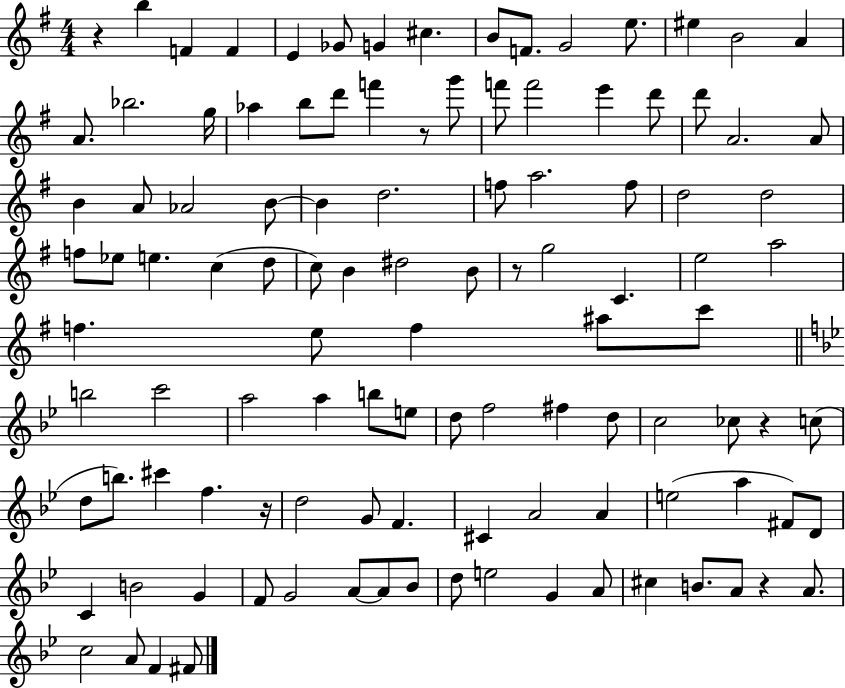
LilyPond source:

{
  \clef treble
  \numericTimeSignature
  \time 4/4
  \key g \major
  r4 b''4 f'4 f'4 | e'4 ges'8 g'4 cis''4. | b'8 f'8. g'2 e''8. | eis''4 b'2 a'4 | \break a'8. bes''2. g''16 | aes''4 b''8 d'''8 f'''4 r8 g'''8 | f'''8 f'''2 e'''4 d'''8 | d'''8 a'2. a'8 | \break b'4 a'8 aes'2 b'8~ | b'4 d''2. | f''8 a''2. f''8 | d''2 d''2 | \break f''8 ees''8 e''4. c''4( d''8 | c''8) b'4 dis''2 b'8 | r8 g''2 c'4. | e''2 a''2 | \break f''4. e''8 f''4 ais''8 c'''8 | \bar "||" \break \key bes \major b''2 c'''2 | a''2 a''4 b''8 e''8 | d''8 f''2 fis''4 d''8 | c''2 ces''8 r4 c''8( | \break d''8 b''8.) cis'''4 f''4. r16 | d''2 g'8 f'4. | cis'4 a'2 a'4 | e''2( a''4 fis'8) d'8 | \break c'4 b'2 g'4 | f'8 g'2 a'8~ a'8 bes'8 | d''8 e''2 g'4 a'8 | cis''4 b'8. a'8 r4 a'8. | \break c''2 a'8 f'4 fis'8 | \bar "|."
}